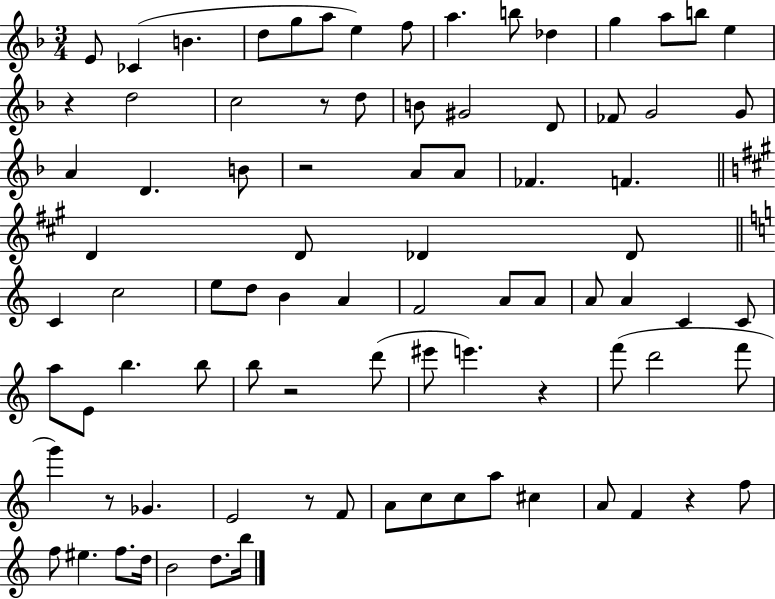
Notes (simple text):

E4/e Cb4/q B4/q. D5/e G5/e A5/e E5/q F5/e A5/q. B5/e Db5/q G5/q A5/e B5/e E5/q R/q D5/h C5/h R/e D5/e B4/e G#4/h D4/e Fb4/e G4/h G4/e A4/q D4/q. B4/e R/h A4/e A4/e Fb4/q. F4/q. D4/q D4/e Db4/q Db4/e C4/q C5/h E5/e D5/e B4/q A4/q F4/h A4/e A4/e A4/e A4/q C4/q C4/e A5/e E4/e B5/q. B5/e B5/e R/h D6/e E#6/e E6/q. R/q F6/e D6/h F6/e G6/q R/e Gb4/q. E4/h R/e F4/e A4/e C5/e C5/e A5/e C#5/q A4/e F4/q R/q F5/e F5/e E#5/q. F5/e. D5/s B4/h D5/e. B5/s